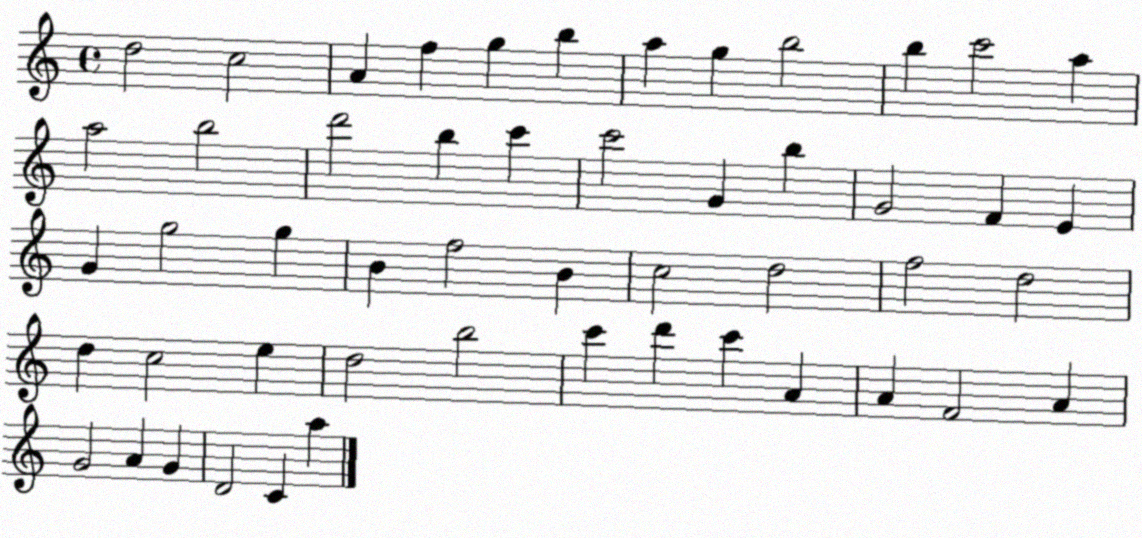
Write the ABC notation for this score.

X:1
T:
M:C
L:1/8
K:C
d4 c4 | A2 f2 g2 b2 | a2 g2 b4 | b2 c'4 a2 |
a4 b4 | d'4 b2 c'2 | c'4 G2 b2 | G4 F2 E2 |
G2 g4 g2 | B2 f4 B2 | c4 d4 | f4 d4 |
d2 c4 e2 | d4 b4 | c'2 d'2 c'2 A2 | A2 F4 A2 |
G4 A2 G2 | D4 C2 a2 |]